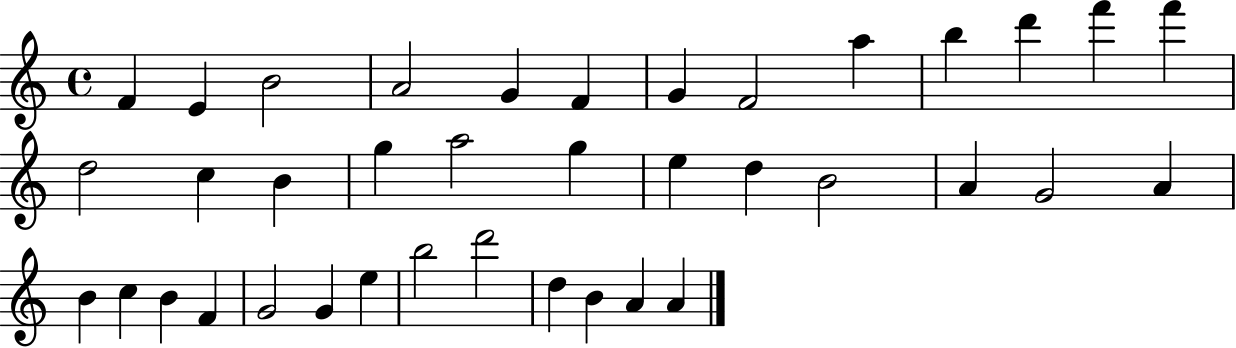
F4/q E4/q B4/h A4/h G4/q F4/q G4/q F4/h A5/q B5/q D6/q F6/q F6/q D5/h C5/q B4/q G5/q A5/h G5/q E5/q D5/q B4/h A4/q G4/h A4/q B4/q C5/q B4/q F4/q G4/h G4/q E5/q B5/h D6/h D5/q B4/q A4/q A4/q